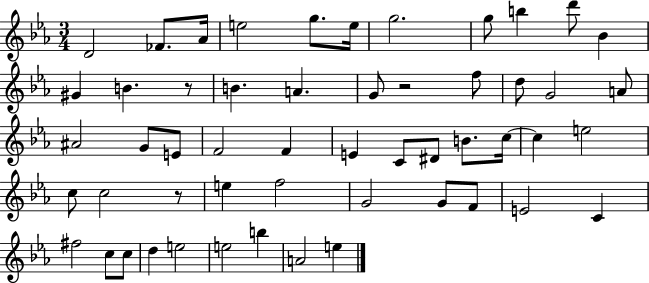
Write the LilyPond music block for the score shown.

{
  \clef treble
  \numericTimeSignature
  \time 3/4
  \key ees \major
  d'2 fes'8. aes'16 | e''2 g''8. e''16 | g''2. | g''8 b''4 d'''8 bes'4 | \break gis'4 b'4. r8 | b'4. a'4. | g'8 r2 f''8 | d''8 g'2 a'8 | \break ais'2 g'8 e'8 | f'2 f'4 | e'4 c'8 dis'8 b'8. c''16~ | c''4 e''2 | \break c''8 c''2 r8 | e''4 f''2 | g'2 g'8 f'8 | e'2 c'4 | \break fis''2 c''8 c''8 | d''4 e''2 | e''2 b''4 | a'2 e''4 | \break \bar "|."
}